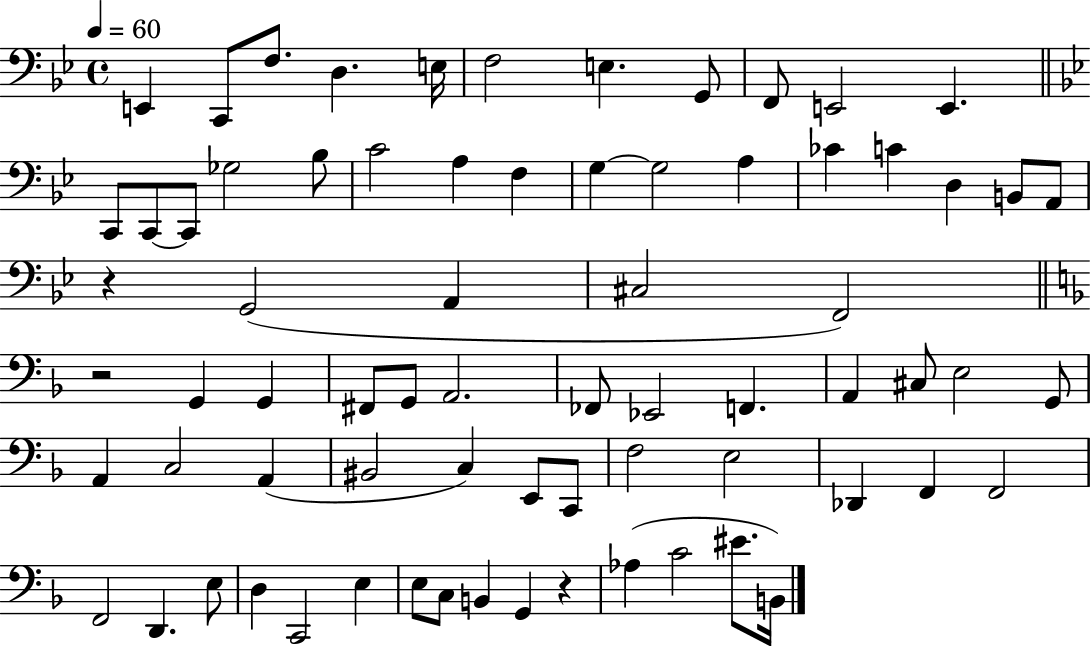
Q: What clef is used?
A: bass